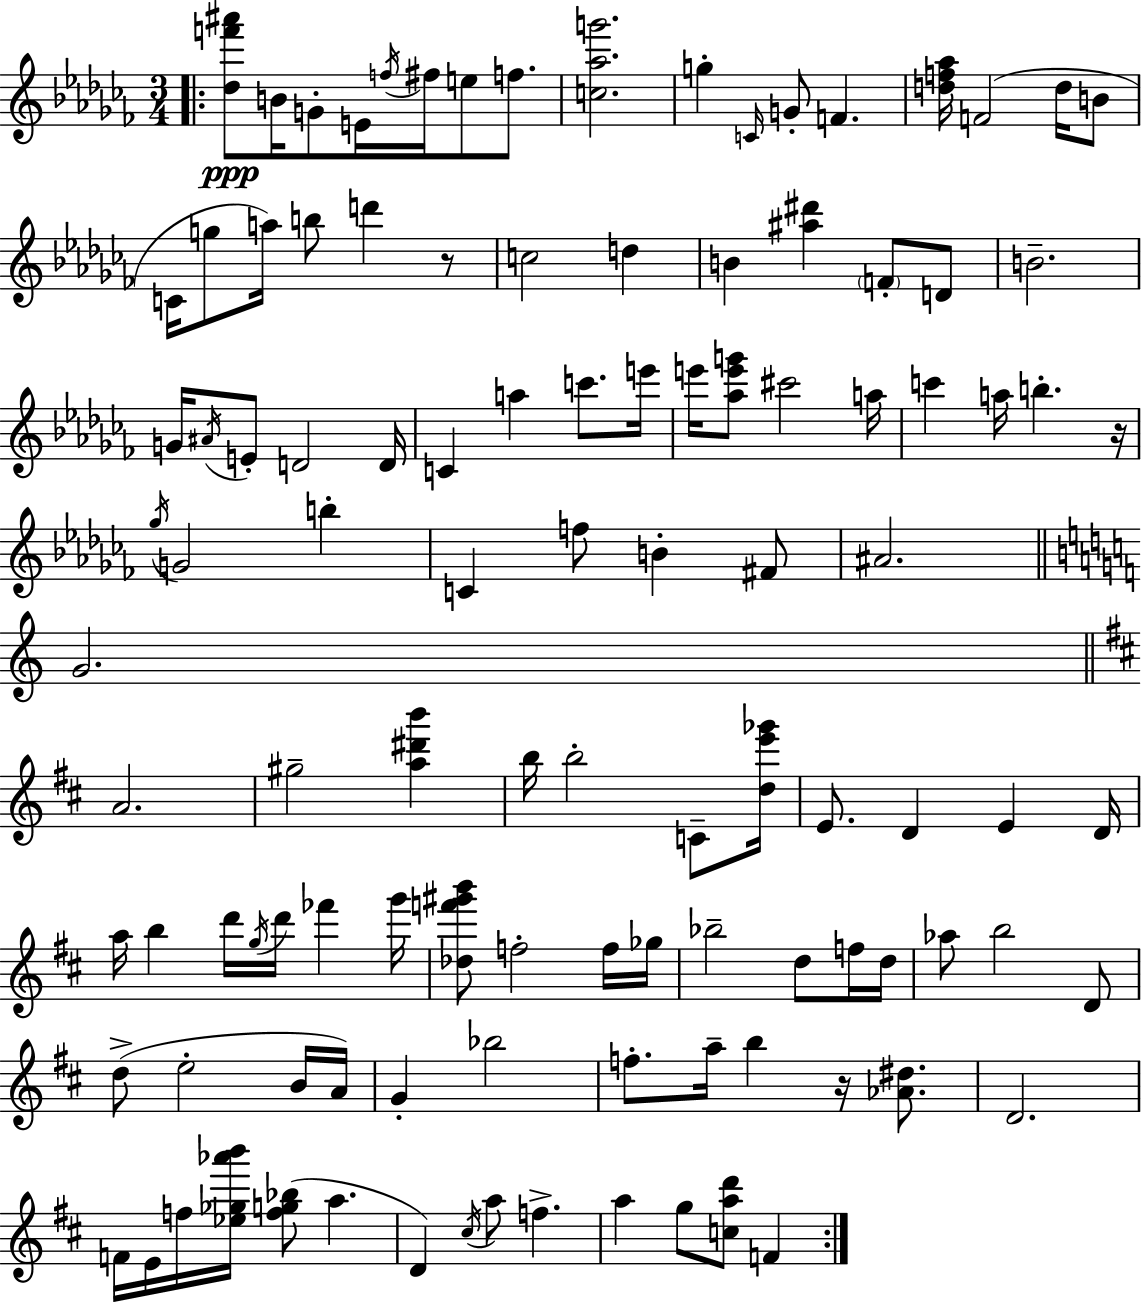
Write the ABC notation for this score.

X:1
T:
M:3/4
L:1/8
K:Abm
|: !ppp![d=f'^a'] =B/2 .=G =E/2 {/=f/2} ^f/2 =e =f3/2 | [=ca=g']6 | .=g2 {=C/2} .=G =F3 | [=d=fa]/2 (=F4 =d/2 =B |
=C/2 =g =a/2) =b =d'2 z | =c4 =d2 | =B2 [^a^d']2 .=F =D | !tenuto!=B6 |
=G/2 {/^A/2} .=E =D4 =D/2 | =C2 =a2 =c'3/2 =e'/2 | =e'/2 [a=e'=g'] ^c'4 =a/2 | =c'2 =a/2 .=b3 z/2 |
{/g/2} =G4 .=b2 | =C2 =f .=B2 ^F | ^A6 ||
K:C
G6 ||
K:D
A6 | !tenuto!^g4 [a^d'b']2 | b/2 .b4 !tenuto!=C [de'_g']/2 | E3/2 D2 E2 D/2 |
a/2 b2 d'/2 {/g/2} d'/2 _f'2 g'/2 | [_d=f'^g'b'] .=f4 =f/2 _g/2 | !tenuto!_b4 d =f/2 d/2 | _a b4 D |
(!accent!d .e4 B/2 A/2) | .G2 _b4 | .=f3/2 !tenuto!a/2 b2 z/2 [_A^d]3/2 | D6 |
=F/2 E/2 =f/2 [_e_g_a'b']/2 ([=f=g_b] =a3 | D2) {/c/2} a !accent!=f3 | a2 g [=cad'] =F2 :|